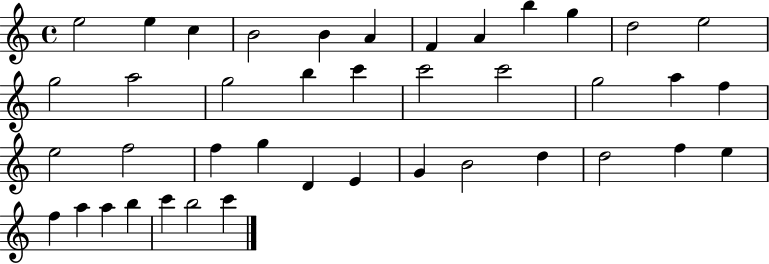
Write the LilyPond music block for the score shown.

{
  \clef treble
  \time 4/4
  \defaultTimeSignature
  \key c \major
  e''2 e''4 c''4 | b'2 b'4 a'4 | f'4 a'4 b''4 g''4 | d''2 e''2 | \break g''2 a''2 | g''2 b''4 c'''4 | c'''2 c'''2 | g''2 a''4 f''4 | \break e''2 f''2 | f''4 g''4 d'4 e'4 | g'4 b'2 d''4 | d''2 f''4 e''4 | \break f''4 a''4 a''4 b''4 | c'''4 b''2 c'''4 | \bar "|."
}